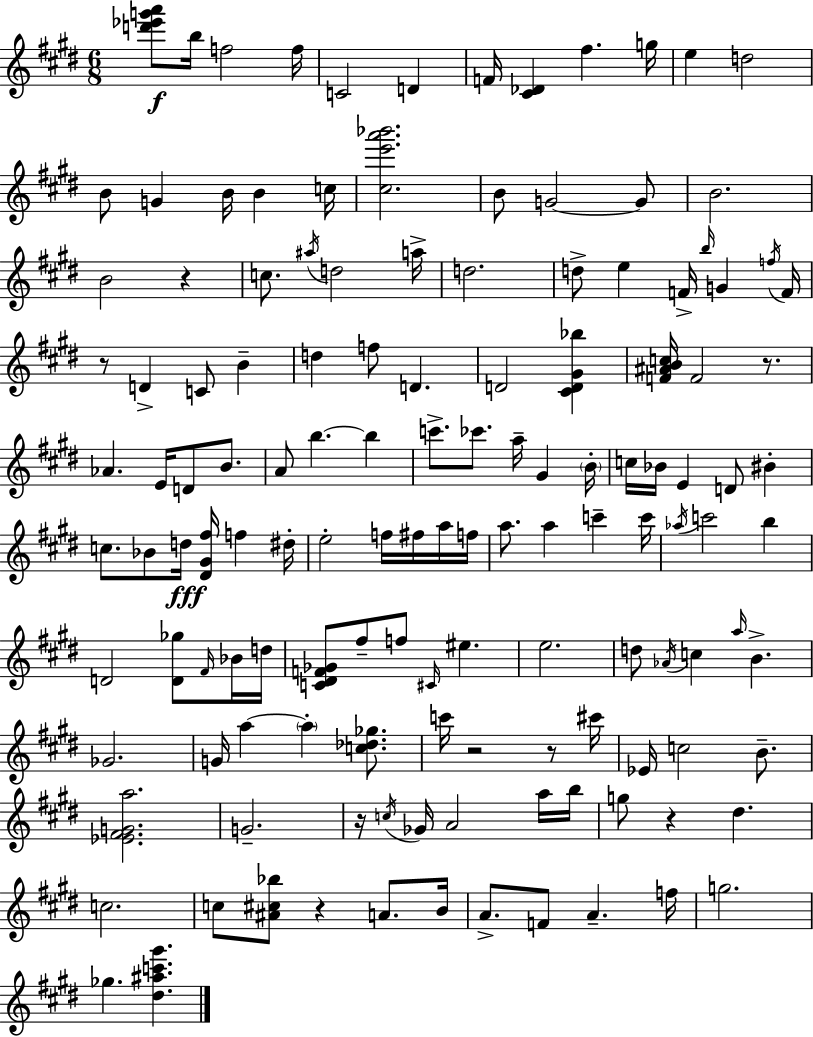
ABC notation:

X:1
T:
M:6/8
L:1/8
K:E
!f![=d'_e'=g'a'] b/2 =f4 =f/2 | =C4 =D2 | =F/2 [C_D]2 ^f3 =g/2 | e2 =d4 |
B =G2 B/2 B2 =c/2 | [ce'a'_b']6 | B =G4- =G | B6 |
B4 z2 | =c3/2 {/^a/2} =d4 !accent!=a/2 | =d6 | !accent!=d e2 !accent!=F/2 {b/2} =G2 {/=f/2} =F/2 |
z !accent!=D2 =C !tenuto!B2 | =d2 =f =D3 | =D4 [C=DG_b]2 | [=F^AB=c]/2 =F4 z3/2 |
_A3 E/2 =D B3/2 | A b3- b2 | !accent!=c'3/2 _c'3/2 !tenuto!a/2 G2 .B/2 | =c/2 _B/2 E2 =D .^B2 |
=c3/2 _B !fff!=d/2 [^DGf]/2 =f2 .^d/2 | .e4 =f/2 ^f/2 a/2 =f/2 | a3/2 a2 !tenuto!=c'2 =c'/2 | {/_a/2} =c'4 b2 |
=D4 [=D_g] {F/2} _B/2 =d/2 | [=CD=F_G] !tenuto!^f =f {^C/2} ^e3 | e6 | =d {/_A/2} =c2 {=a/2} !accent!B3 |
_G6 | =G/2 a2- .a2 [=c_d_g]3/2 | =c'/2 z4 z ^c'/2 | _E/2 =c4 !tenuto!B3/2 |
[_EF=Ga]6 | !tenuto!=G6 | z/2 {/=c/2} _G/2 A4 a/2 b/2 | =g z2 d3 |
=c6 | =c [^A^c_b] z2 =A3/2 =B/2 | !accent!A3/2 =F !tenuto!A3 =f/2 | =g6 |
_g3 [d^a=c'^g']3 |]